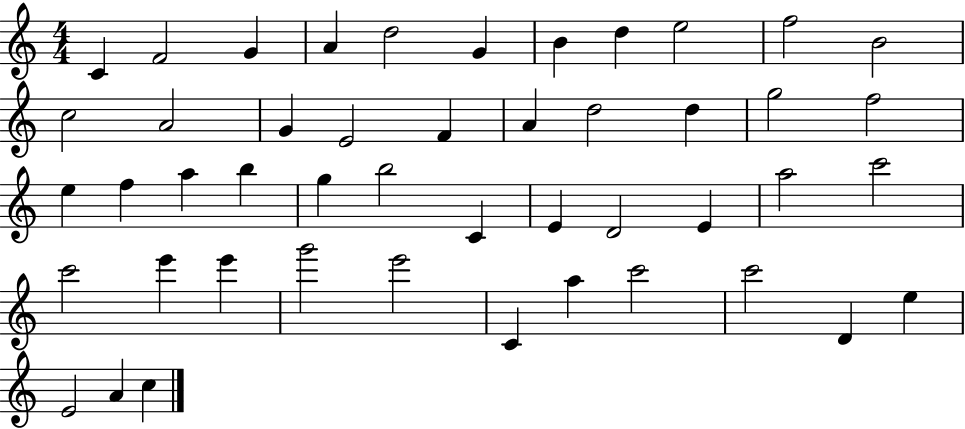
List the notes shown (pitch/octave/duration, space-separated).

C4/q F4/h G4/q A4/q D5/h G4/q B4/q D5/q E5/h F5/h B4/h C5/h A4/h G4/q E4/h F4/q A4/q D5/h D5/q G5/h F5/h E5/q F5/q A5/q B5/q G5/q B5/h C4/q E4/q D4/h E4/q A5/h C6/h C6/h E6/q E6/q G6/h E6/h C4/q A5/q C6/h C6/h D4/q E5/q E4/h A4/q C5/q